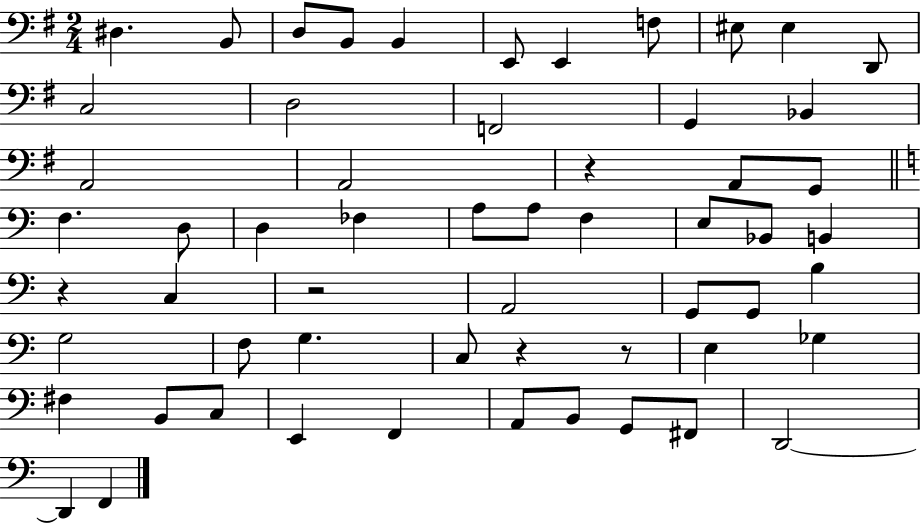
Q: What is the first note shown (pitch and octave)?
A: D#3